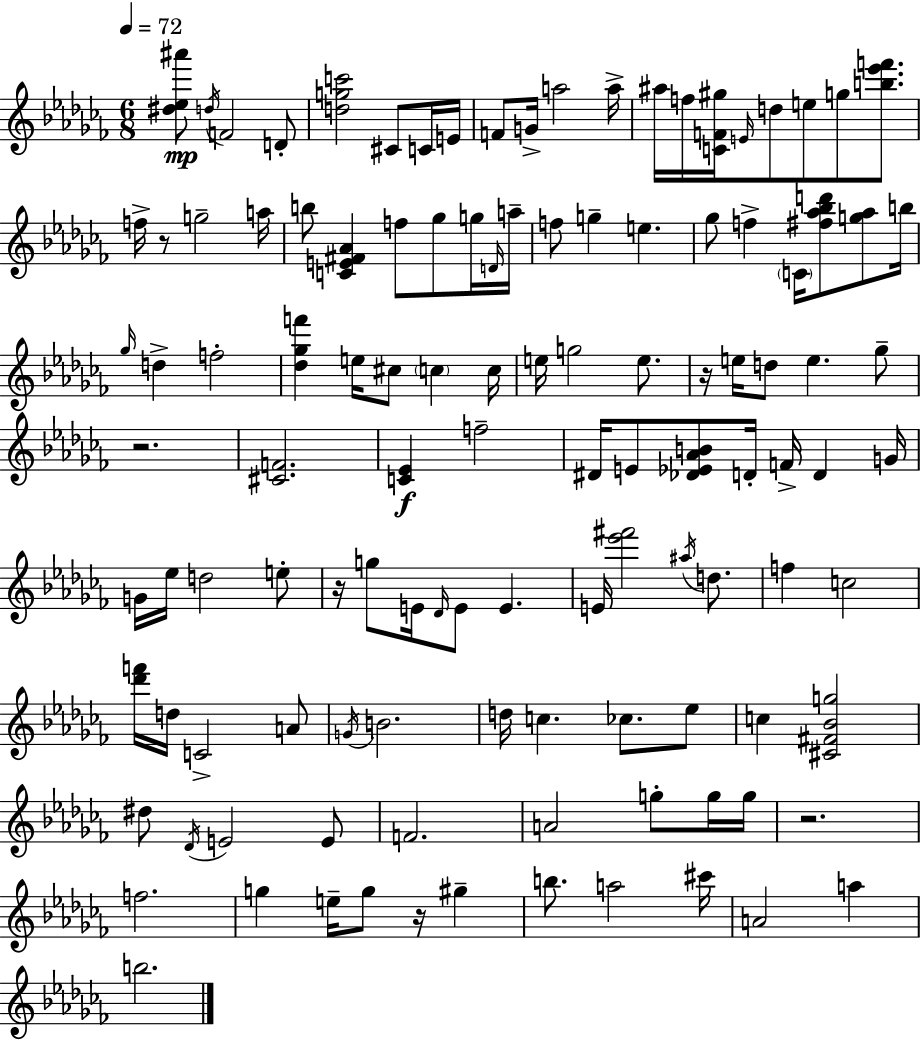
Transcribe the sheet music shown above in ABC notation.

X:1
T:
M:6/8
L:1/8
Q:1/4=72
K:Abm
!mp![^de^a'] {/=d/2} =F4 .=D | [=d=g=c']4 ^C =C/2 =E/2 | =F !accent!=G/2 =a4 !accent!=a/2 | ^a/2 =f/2 [=C=F^g]/2 {=E/2} =d =e =g [=b_e'=f']3/2 |
!accent!=f/2 z !tenuto!=g4 =a/2 | =b [=C=E^FA]2 =f g =g/2 {=D/2} !tenuto!=a/2 | =f !tenuto!=g2 =e3 | g !accent!=f2 =C/2 [^fab=d'] [=ga] =b/2 |
{g/2} !accent!=d2 .=f4 | [dg=f']2 =e/2 ^c =c2 =c/2 | =e/2 =g4 =e3/2 | z/2 =e/2 =d =e3 !tenuto!g |
z6 | [^C=F]6 | !f![=CE]2 !tenuto!=f4 | ^D/2 =E [_D_EA=B] .=D/2 !accent!=F/2 =D2 =G/2 |
=G/2 e/2 =d4 .=e | z/2 =g =E/2 {D/2} =E =E3 | =E/2 [_e'^f']4 {/^a/2} =d3/2 | =f2 =c4 |
[d'=f']/2 =d/2 !accent!=C4 =A | {/=G/2} =B6 | =d/2 =c3 _c3/2 e | =c2 [^C^FB=g]4 |
^d {/_D/2} =E4 =E | =F6 | =A4 .=g =g/2 =g/2 | z6 |
=f6 | =g2 !tenuto!=e/2 =g z/2 !tenuto!^g2 | =b3/2 =a4 ^c'/2 | =A4 =a2 |
=b6 |]